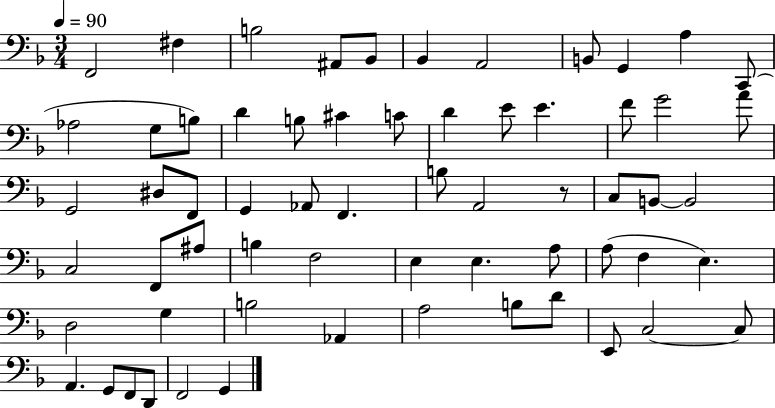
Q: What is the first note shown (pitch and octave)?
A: F2